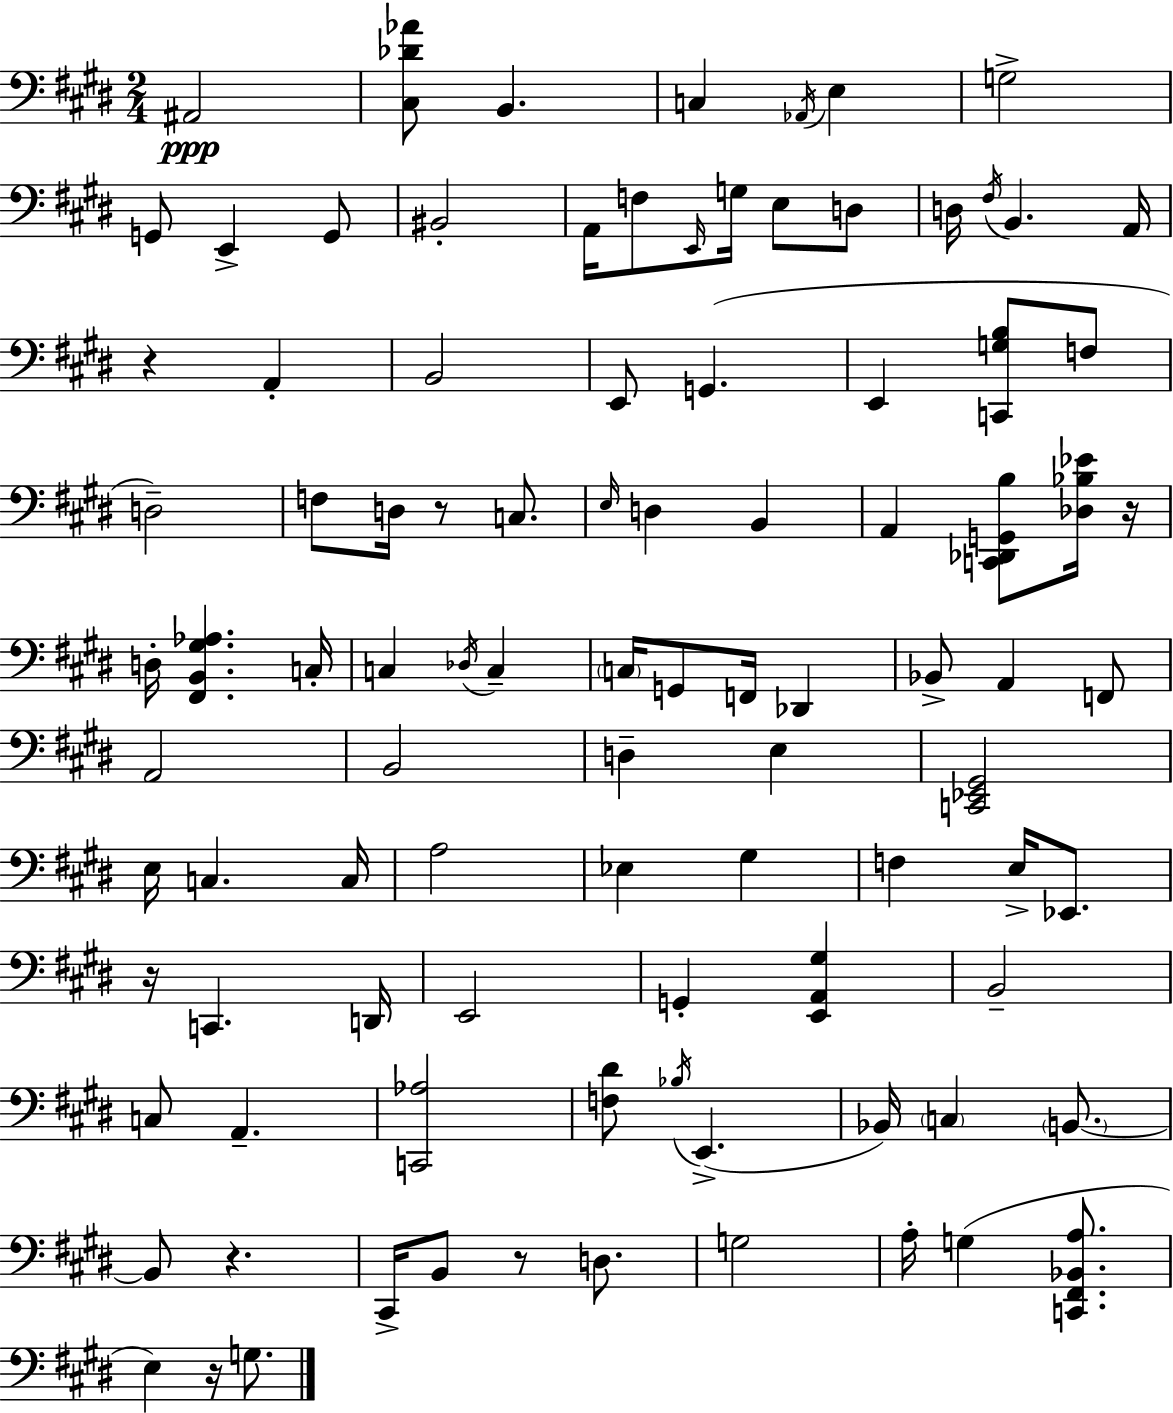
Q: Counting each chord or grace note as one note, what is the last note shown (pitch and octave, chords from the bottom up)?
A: G3